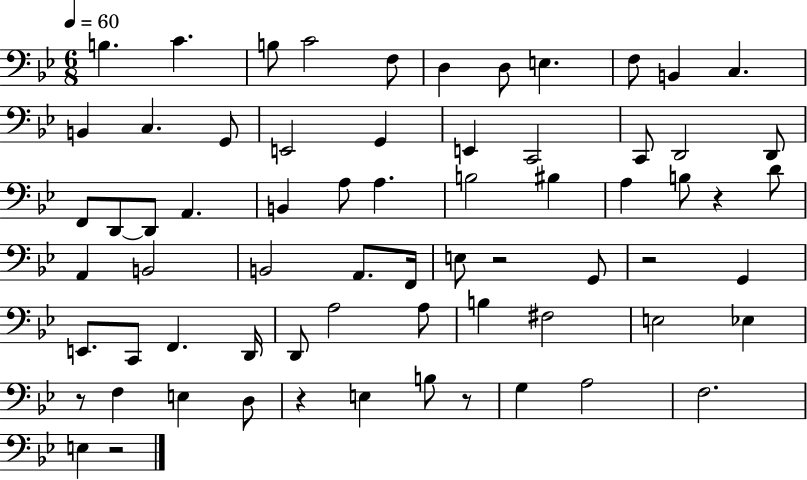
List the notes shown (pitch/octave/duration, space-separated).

B3/q. C4/q. B3/e C4/h F3/e D3/q D3/e E3/q. F3/e B2/q C3/q. B2/q C3/q. G2/e E2/h G2/q E2/q C2/h C2/e D2/h D2/e F2/e D2/e D2/e A2/q. B2/q A3/e A3/q. B3/h B#3/q A3/q B3/e R/q D4/e A2/q B2/h B2/h A2/e. F2/s E3/e R/h G2/e R/h G2/q E2/e. C2/e F2/q. D2/s D2/e A3/h A3/e B3/q F#3/h E3/h Eb3/q R/e F3/q E3/q D3/e R/q E3/q B3/e R/e G3/q A3/h F3/h. E3/q R/h